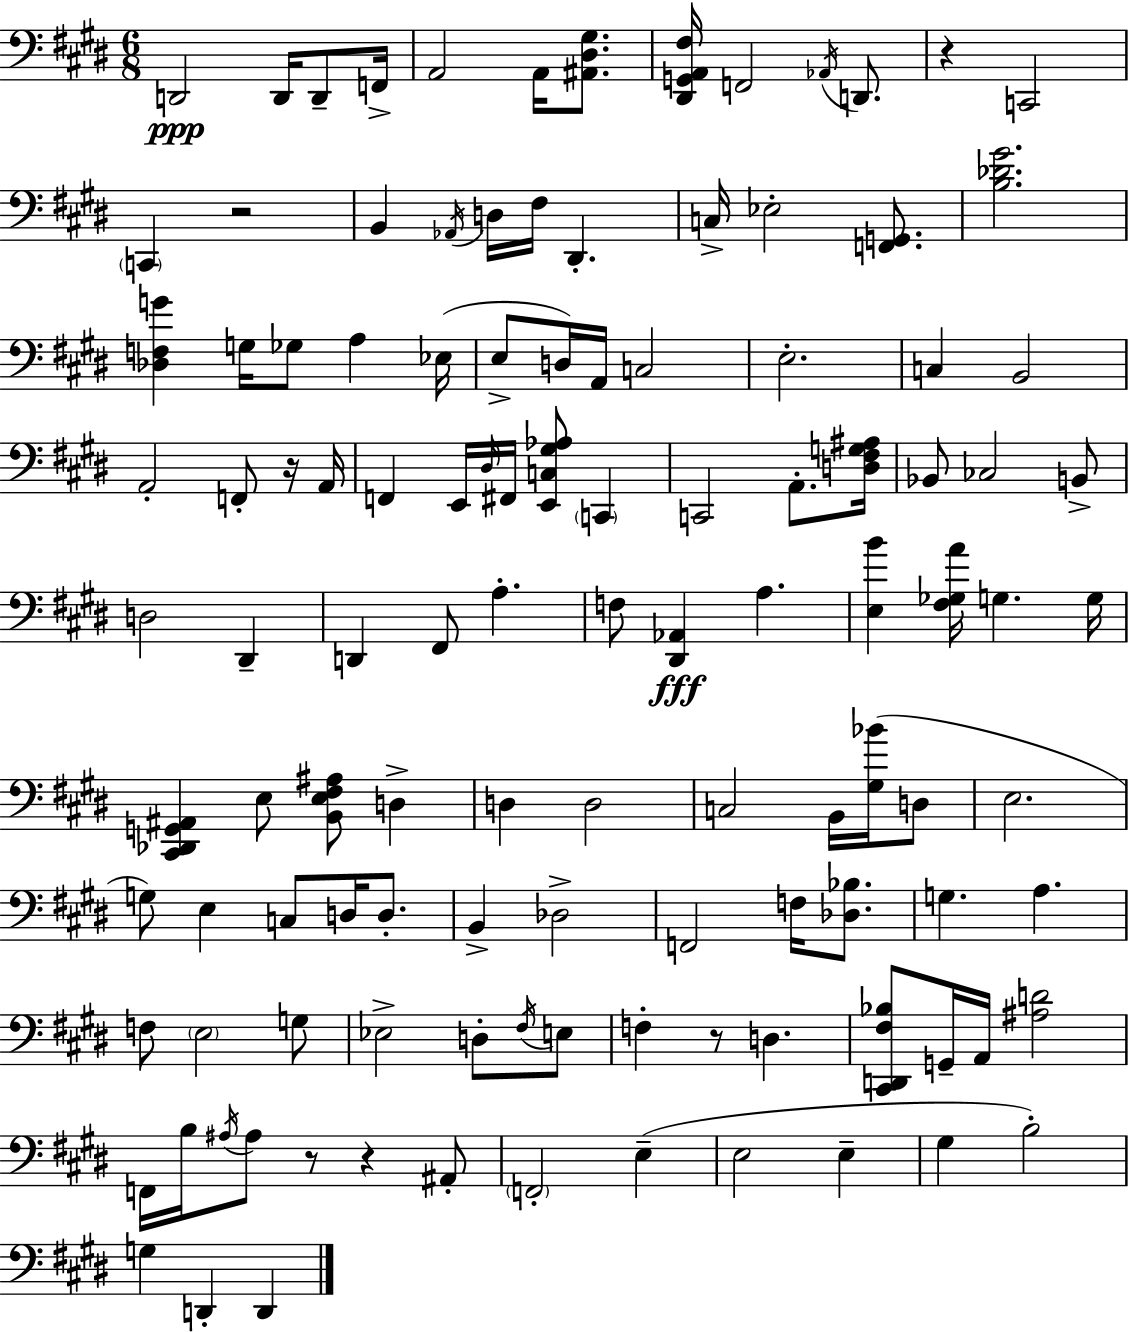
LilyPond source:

{
  \clef bass
  \numericTimeSignature
  \time 6/8
  \key e \major
  d,2\ppp d,16 d,8-- f,16-> | a,2 a,16 <ais, dis gis>8. | <dis, g, a, fis>16 f,2 \acciaccatura { aes,16 } d,8. | r4 c,2 | \break \parenthesize c,4 r2 | b,4 \acciaccatura { aes,16 } d16 fis16 dis,4.-. | c16-> ees2-. <f, g,>8. | <b des' gis'>2. | \break <des f g'>4 g16 ges8 a4 ees16( | e8-> d16) a,16 c2 | e2.-. | c4 b,2 | \break a,2-. f,8-. r16 a,16 | f,4 e,16 \grace { dis16 } fis,16 <e, c gis aes>8 \parenthesize c,4 | c,2 a,8.-. <d fis g ais>16 | bes,8 ces2 b,8-> | \break d2 dis,4-- | d,4 fis,8 a4.-. | f8 <dis, aes,>4\fff a4. | <e b'>4 <fis ges a'>16 g4. g16 | \break <cis, des, g, ais,>4 e8 <b, e fis ais>8 d4-> | d4 d2 | c2 b,16 <gis bes'>16( d8 | e2. | \break g8) e4 c8 d16 d8.-. | b,4-> des2-> | f,2 f16 <des bes>8. | g4. a4. | \break f8 \parenthesize e2 g8 | ees2-> d8-. \acciaccatura { fis16 } e8 | f4-. r8 d4. | <cis, d, fis bes>8 g,16-- a,16 <ais d'>2 | \break f,16 b16 \acciaccatura { ais16 } ais8 r8 r4 ais,8-. | \parenthesize f,2-. e4--( | e2 e4-- | gis4 b2-.) | \break g4 d,4-. d,4 | \bar "|."
}